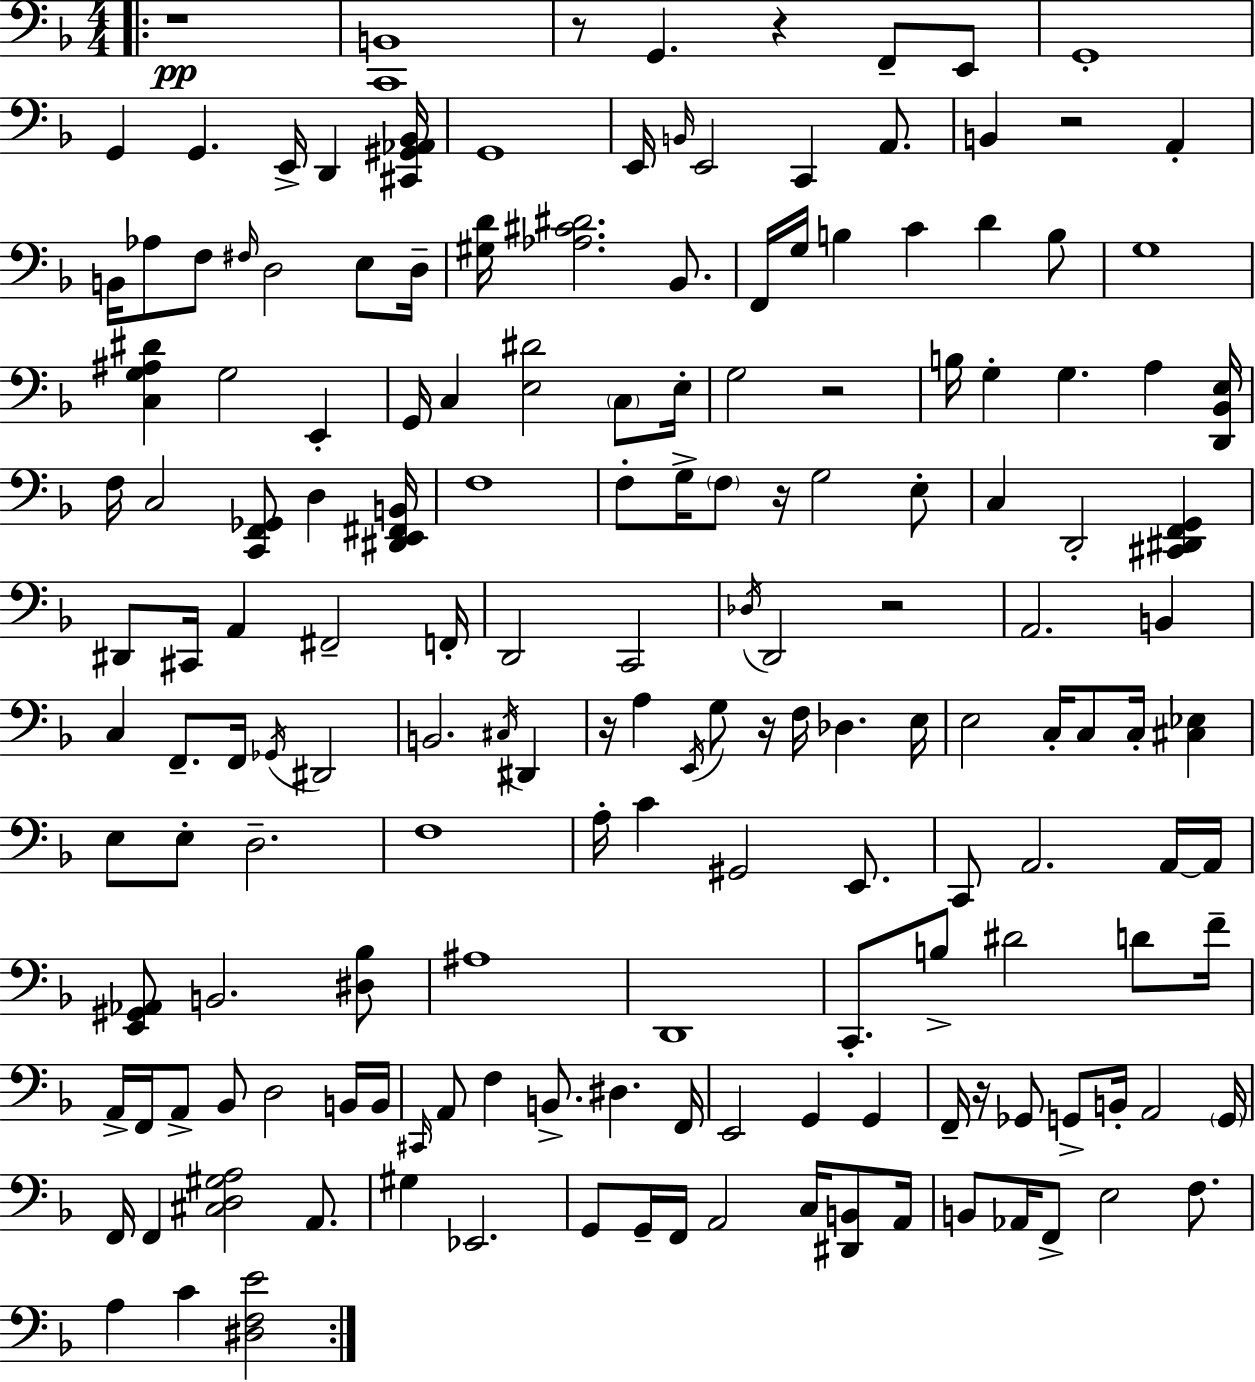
R/w [C2,B2]/w R/e G2/q. R/q F2/e E2/e G2/w G2/q G2/q. E2/s D2/q [C#2,G#2,Ab2,Bb2]/s G2/w E2/s {B2/s} E2/h C2/q A2/e. B2/q R/h A2/q B2/s Ab3/e F3/e {F#3/s} D3/h E3/e D3/s [G#3,D4]/s [Ab3,C#4,D#4]/h. Bb2/e. F2/s G3/s B3/q C4/q D4/q B3/e G3/w [C3,G3,A#3,D#4]/q G3/h E2/q G2/s C3/q [E3,D#4]/h C3/e E3/s G3/h R/h B3/s G3/q G3/q. A3/q [D2,Bb2,E3]/s F3/s C3/h [C2,F2,Gb2]/e D3/q [D#2,E2,F#2,B2]/s F3/w F3/e G3/s F3/e R/s G3/h E3/e C3/q D2/h [C#2,D#2,F2,G2]/q D#2/e C#2/s A2/q F#2/h F2/s D2/h C2/h {Db3/s} D2/h R/h A2/h. B2/q C3/q F2/e. F2/s {Gb2/s} D#2/h B2/h. {C#3/s} D#2/q R/s A3/q {E2/s} G3/e R/s F3/s Db3/q. E3/s E3/h C3/s C3/e C3/s [C#3,Eb3]/q E3/e E3/e D3/h. F3/w A3/s C4/q G#2/h E2/e. C2/e A2/h. A2/s A2/s [E2,G#2,Ab2]/e B2/h. [D#3,Bb3]/e A#3/w D2/w C2/e. B3/e D#4/h D4/e F4/s A2/s F2/s A2/e Bb2/e D3/h B2/s B2/s {C#2/s} A2/e F3/q B2/e. D#3/q. F2/s E2/h G2/q G2/q F2/s R/s Gb2/e G2/e B2/s A2/h G2/s F2/s F2/q [C#3,D3,G#3,A3]/h A2/e. G#3/q Eb2/h. G2/e G2/s F2/s A2/h C3/s [D#2,B2]/e A2/s B2/e Ab2/s F2/e E3/h F3/e. A3/q C4/q [D#3,F3,E4]/h